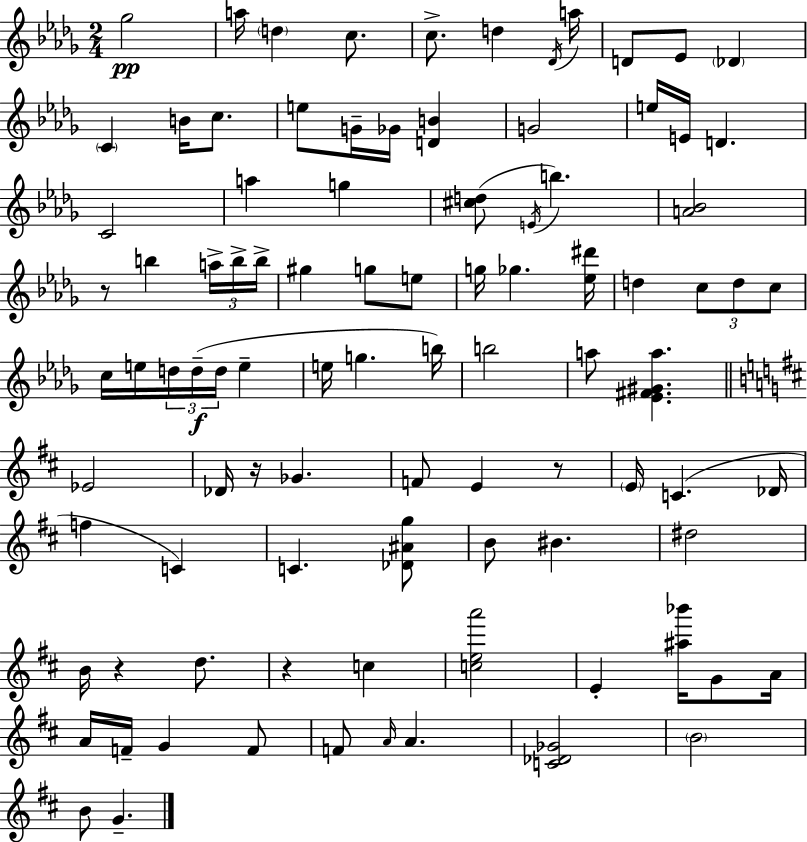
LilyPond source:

{
  \clef treble
  \numericTimeSignature
  \time 2/4
  \key bes \minor
  ges''2\pp | a''16 \parenthesize d''4 c''8. | c''8.-> d''4 \acciaccatura { des'16 } a''16 | d'8 ees'8 \parenthesize des'4 | \break \parenthesize c'4 b'16 c''8. | e''8 g'16-- ges'16 <d' b'>4 | g'2 | e''16 e'16 d'4. | \break c'2 | a''4 g''4 | <cis'' d''>8( \acciaccatura { e'16 } b''4.) | <a' bes'>2 | \break r8 b''4 \tuplet 3/2 { a''16-> b''16-> b''16-> } | gis''4 g''8 e''8 | g''16 ges''4. <ees'' dis'''>16 | d''4 \tuplet 3/2 { c''8 d''8 c''8 } | \break c''16 e''16 \tuplet 3/2 { d''16 d''16--(\f d''16 } e''4-- | e''16 g''4. b''16) | b''2 | a''8 <ees' fis' gis' a''>4. | \break \bar "||" \break \key d \major ees'2 | des'16 r16 ges'4. | f'8 e'4 r8 | \parenthesize e'16 c'4.( des'16 | \break f''4 c'4) | c'4. <des' ais' g''>8 | b'8 bis'4. | dis''2 | \break b'16 r4 d''8. | r4 c''4 | <c'' e'' a'''>2 | e'4-. <ais'' bes'''>16 g'8 a'16 | \break a'16 f'16-- g'4 f'8 | f'8 \grace { a'16 } a'4. | <c' des' ges'>2 | \parenthesize b'2 | \break b'8 g'4.-- | \bar "|."
}